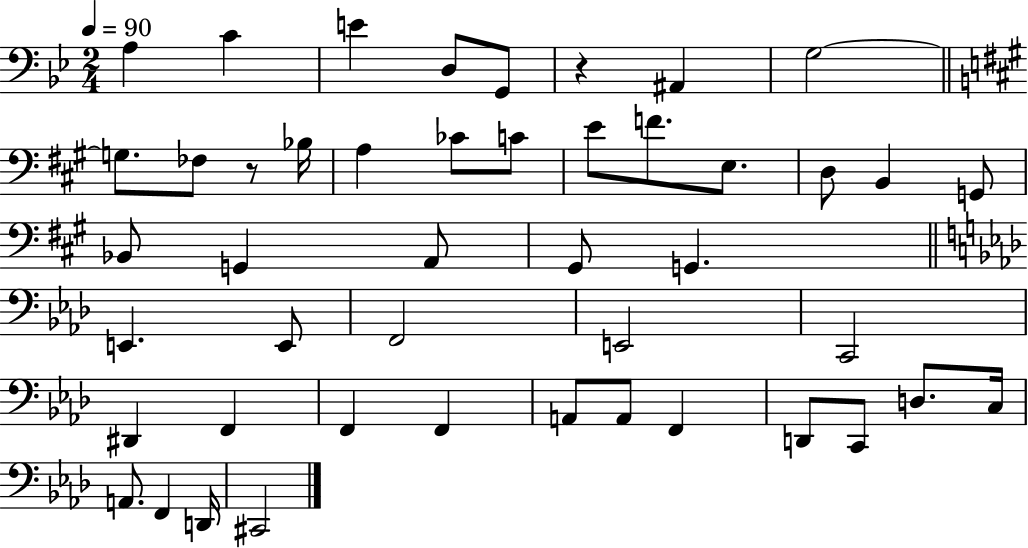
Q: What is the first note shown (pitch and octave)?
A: A3